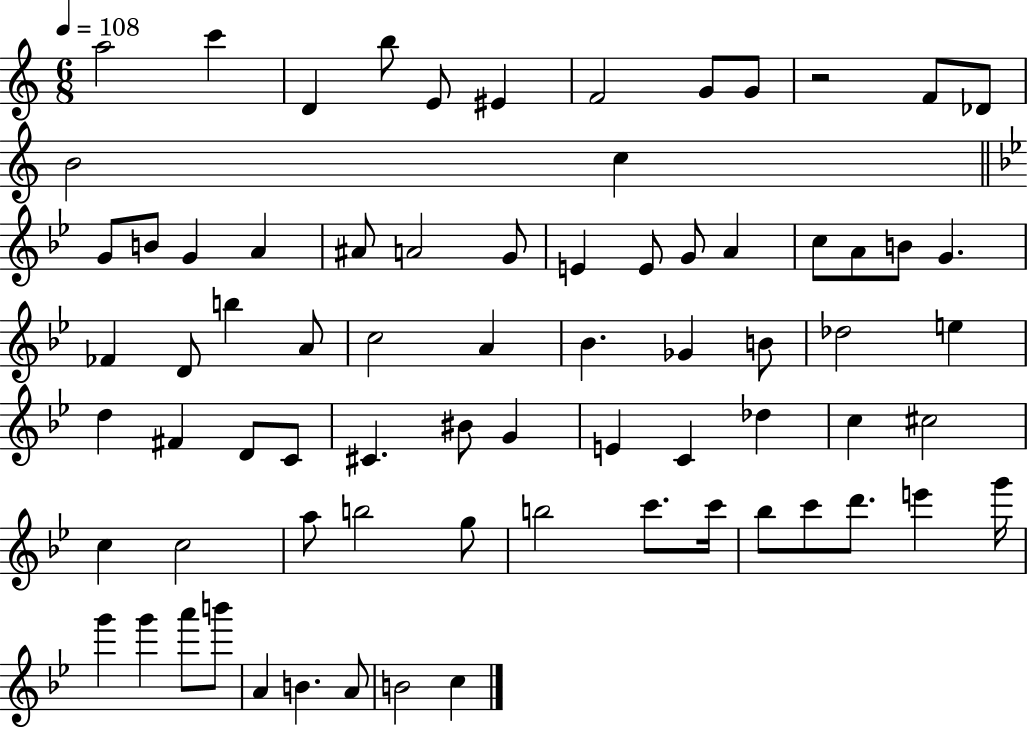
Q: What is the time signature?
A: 6/8